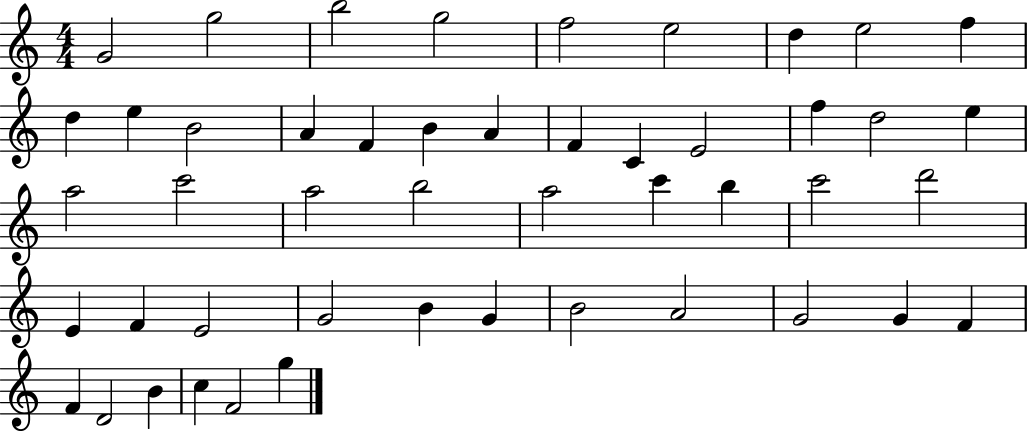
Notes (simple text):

G4/h G5/h B5/h G5/h F5/h E5/h D5/q E5/h F5/q D5/q E5/q B4/h A4/q F4/q B4/q A4/q F4/q C4/q E4/h F5/q D5/h E5/q A5/h C6/h A5/h B5/h A5/h C6/q B5/q C6/h D6/h E4/q F4/q E4/h G4/h B4/q G4/q B4/h A4/h G4/h G4/q F4/q F4/q D4/h B4/q C5/q F4/h G5/q